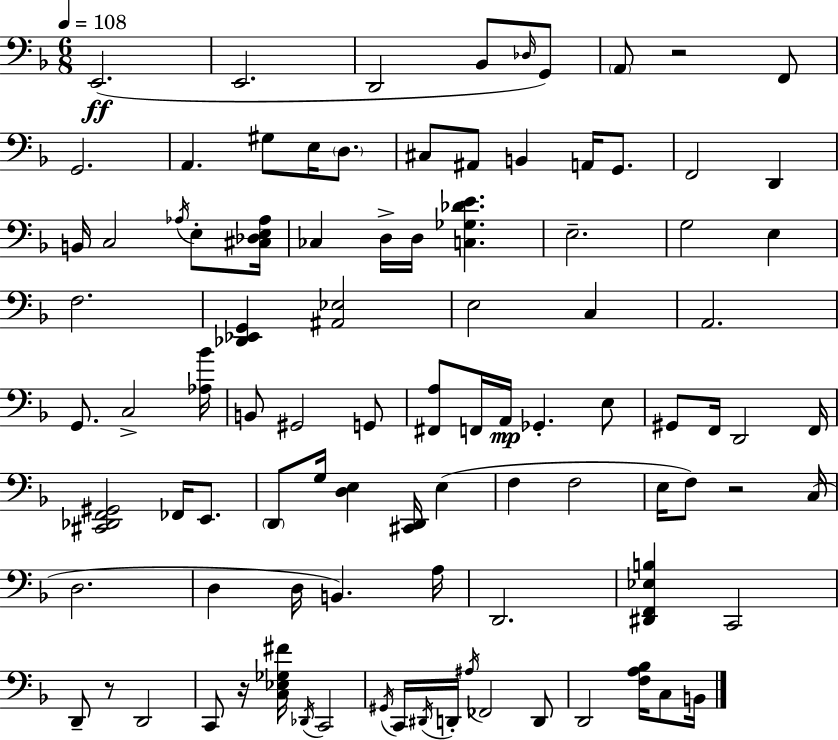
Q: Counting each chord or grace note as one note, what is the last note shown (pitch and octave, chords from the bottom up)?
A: B2